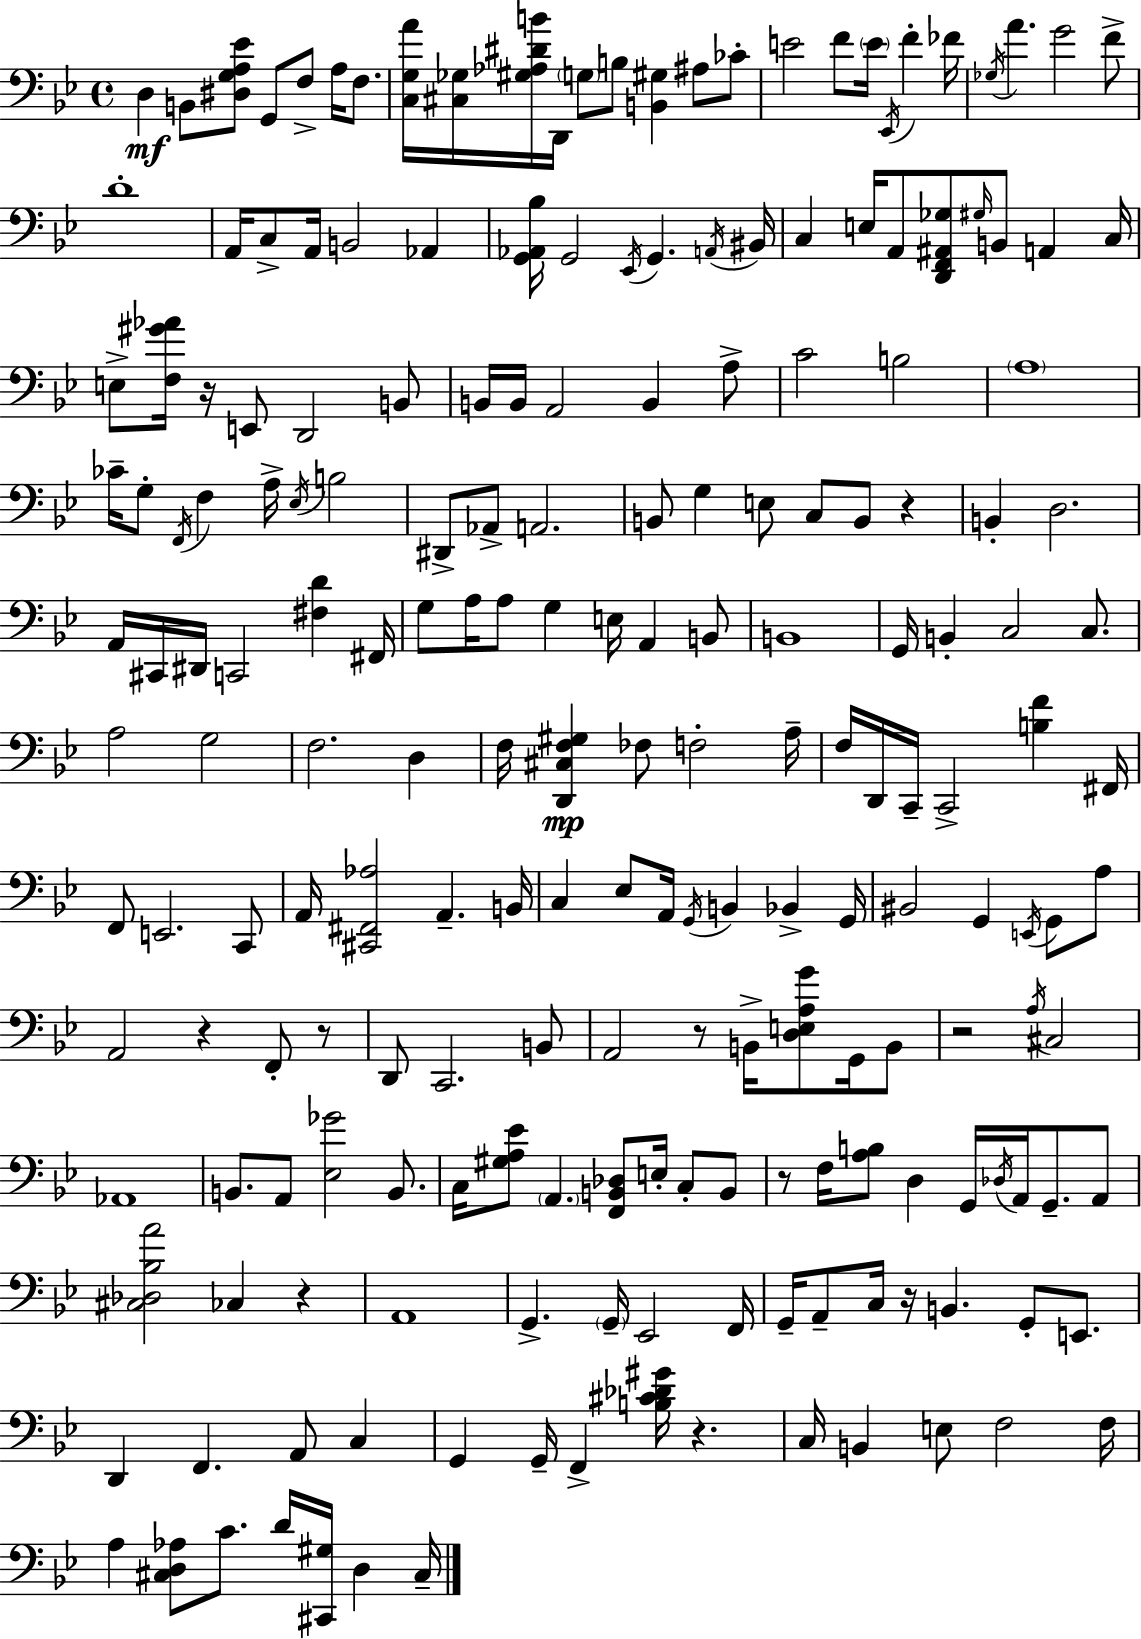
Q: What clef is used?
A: bass